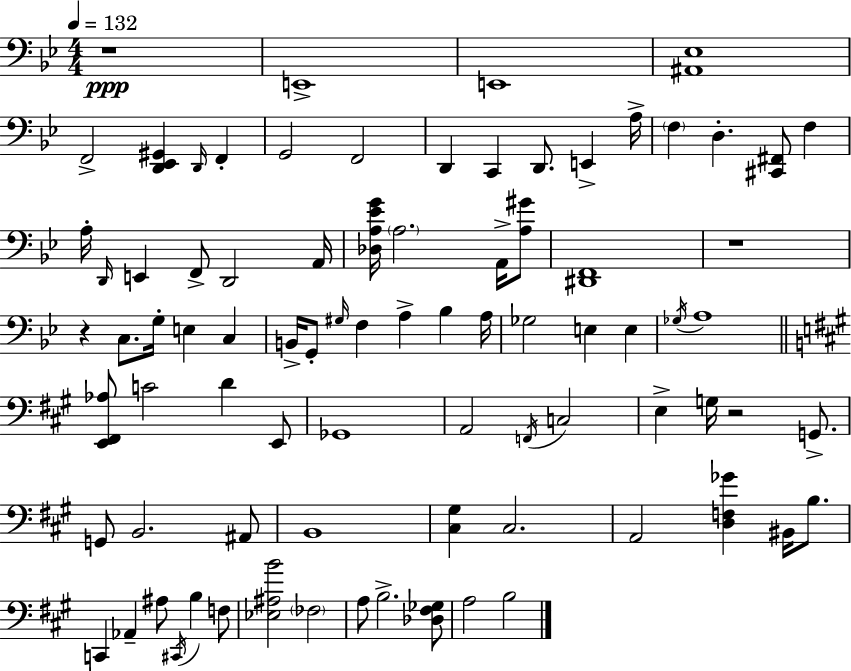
R/w E2/w E2/w [A#2,Eb3]/w F2/h [D2,Eb2,G#2]/q {D2/s} F2/q G2/h F2/h D2/q C2/q D2/e. E2/q A3/s F3/q D3/q. [C#2,F#2]/e F3/q A3/s {D2/s} E2/q F2/e D2/h A2/s [Db3,A3,Eb4,G4]/s A3/h. A2/s [A3,G#4]/e [D#2,F2]/w R/w R/q C3/e. G3/s E3/q C3/q B2/s G2/e {G#3/s} F3/q A3/q Bb3/q A3/s Gb3/h E3/q E3/q {Gb3/s} A3/w [E2,F#2,Ab3]/e C4/h D4/q E2/e Gb2/w A2/h {F2/s} C3/h E3/q G3/s R/h G2/e. G2/e B2/h. A#2/e B2/w [C#3,G#3]/q C#3/h. A2/h [D3,F3,Gb4]/q B#2/s B3/e. C2/q Ab2/q A#3/e {C#2/s} B3/q F3/e [Eb3,A#3,B4]/h Fb3/h A3/e B3/h. [Db3,F#3,Gb3]/e A3/h B3/h